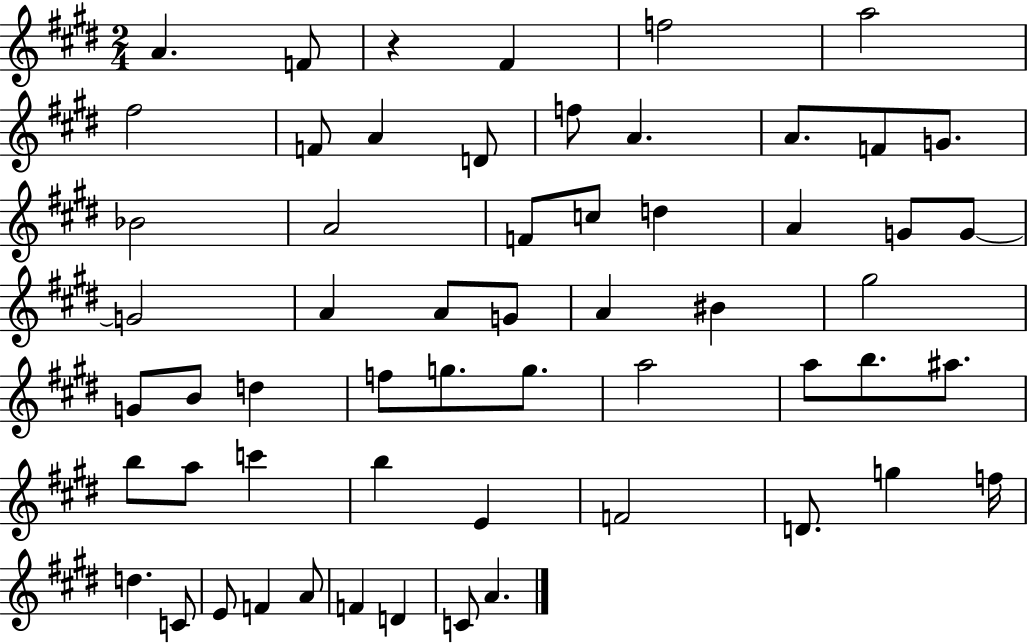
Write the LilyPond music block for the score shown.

{
  \clef treble
  \numericTimeSignature
  \time 2/4
  \key e \major
  a'4. f'8 | r4 fis'4 | f''2 | a''2 | \break fis''2 | f'8 a'4 d'8 | f''8 a'4. | a'8. f'8 g'8. | \break bes'2 | a'2 | f'8 c''8 d''4 | a'4 g'8 g'8~ | \break g'2 | a'4 a'8 g'8 | a'4 bis'4 | gis''2 | \break g'8 b'8 d''4 | f''8 g''8. g''8. | a''2 | a''8 b''8. ais''8. | \break b''8 a''8 c'''4 | b''4 e'4 | f'2 | d'8. g''4 f''16 | \break d''4. c'8 | e'8 f'4 a'8 | f'4 d'4 | c'8 a'4. | \break \bar "|."
}